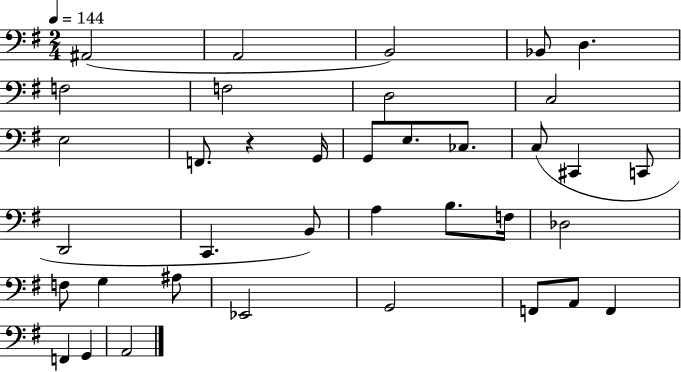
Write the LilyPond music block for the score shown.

{
  \clef bass
  \numericTimeSignature
  \time 2/4
  \key g \major
  \tempo 4 = 144
  ais,2( | a,2 | b,2) | bes,8 d4. | \break f2 | f2 | d2 | c2 | \break e2 | f,8. r4 g,16 | g,8 e8. ces8. | c8( cis,4 c,8 | \break d,2 | c,4. b,8) | a4 b8. f16 | des2 | \break f8 g4 ais8 | ees,2 | g,2 | f,8 a,8 f,4 | \break f,4 g,4 | a,2 | \bar "|."
}